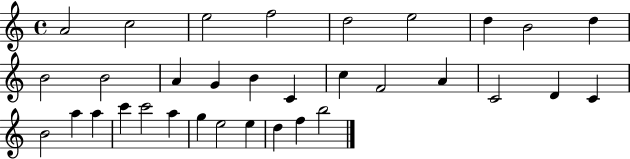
X:1
T:
M:C
L:1/8
K:C
A4 c4 | e4 f4 | d4 e4 | d2 B4 d2 |
B4 B4 | A2 G2 B2 C2 | c2 F4 A2 | C4 D2 C2 |
B4 a2 a2 | c'2 c'4 a2 | g2 e4 e2 | d2 f2 b4 |]